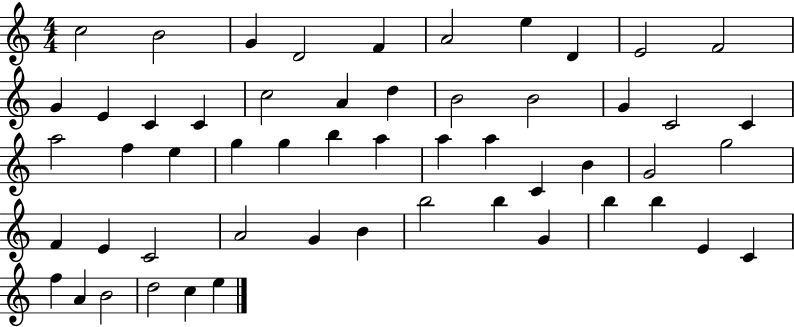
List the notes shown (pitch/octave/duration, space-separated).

C5/h B4/h G4/q D4/h F4/q A4/h E5/q D4/q E4/h F4/h G4/q E4/q C4/q C4/q C5/h A4/q D5/q B4/h B4/h G4/q C4/h C4/q A5/h F5/q E5/q G5/q G5/q B5/q A5/q A5/q A5/q C4/q B4/q G4/h G5/h F4/q E4/q C4/h A4/h G4/q B4/q B5/h B5/q G4/q B5/q B5/q E4/q C4/q F5/q A4/q B4/h D5/h C5/q E5/q